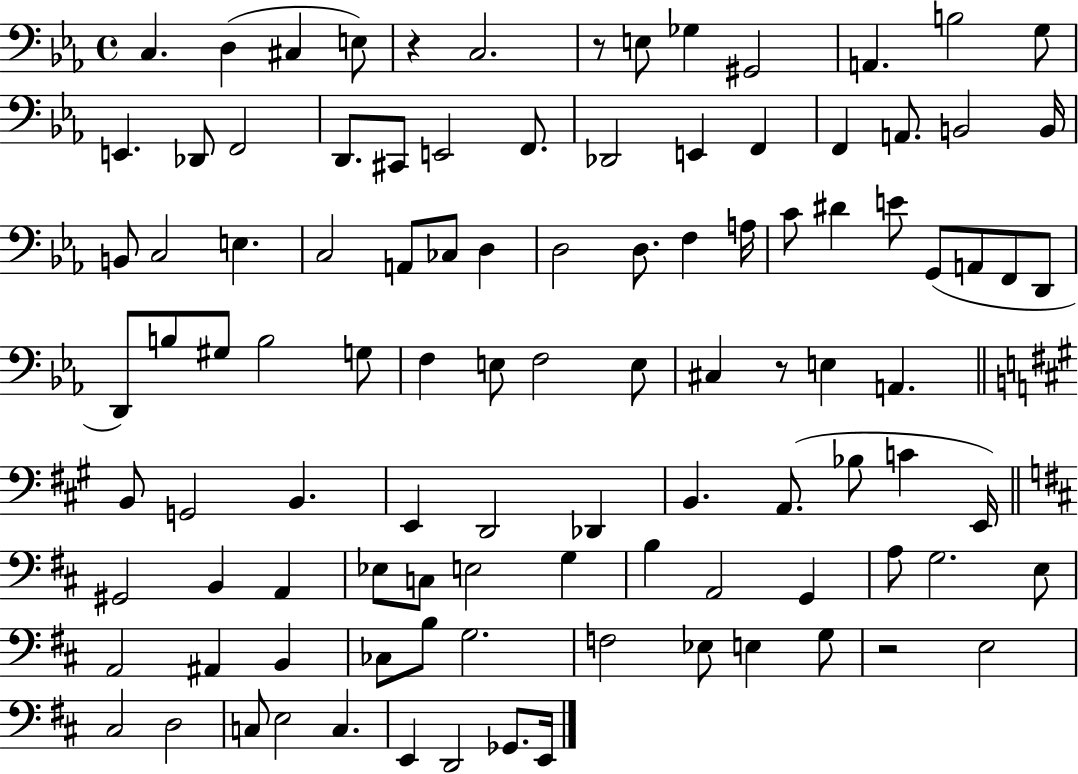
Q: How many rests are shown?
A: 4